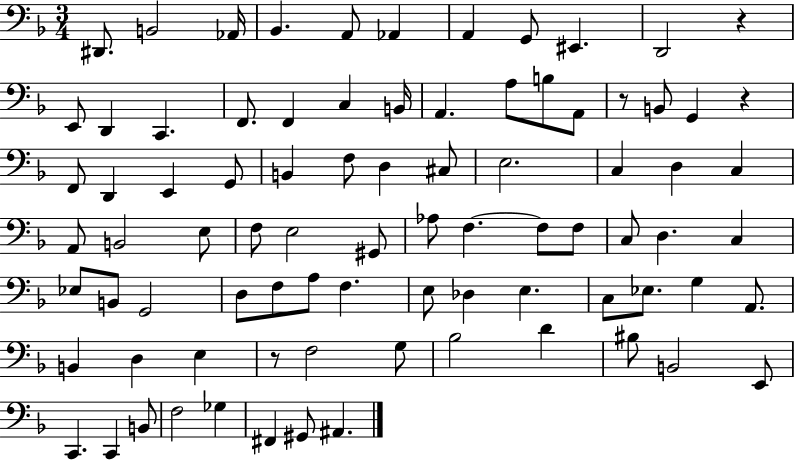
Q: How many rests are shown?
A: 4